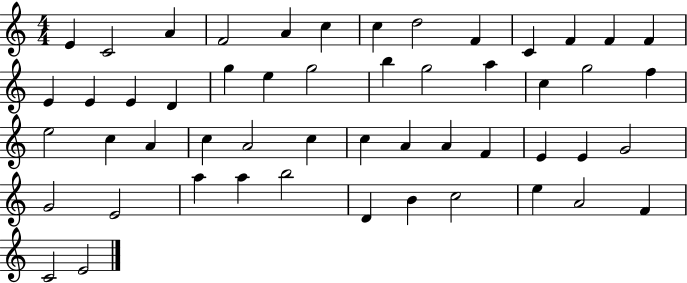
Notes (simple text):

E4/q C4/h A4/q F4/h A4/q C5/q C5/q D5/h F4/q C4/q F4/q F4/q F4/q E4/q E4/q E4/q D4/q G5/q E5/q G5/h B5/q G5/h A5/q C5/q G5/h F5/q E5/h C5/q A4/q C5/q A4/h C5/q C5/q A4/q A4/q F4/q E4/q E4/q G4/h G4/h E4/h A5/q A5/q B5/h D4/q B4/q C5/h E5/q A4/h F4/q C4/h E4/h